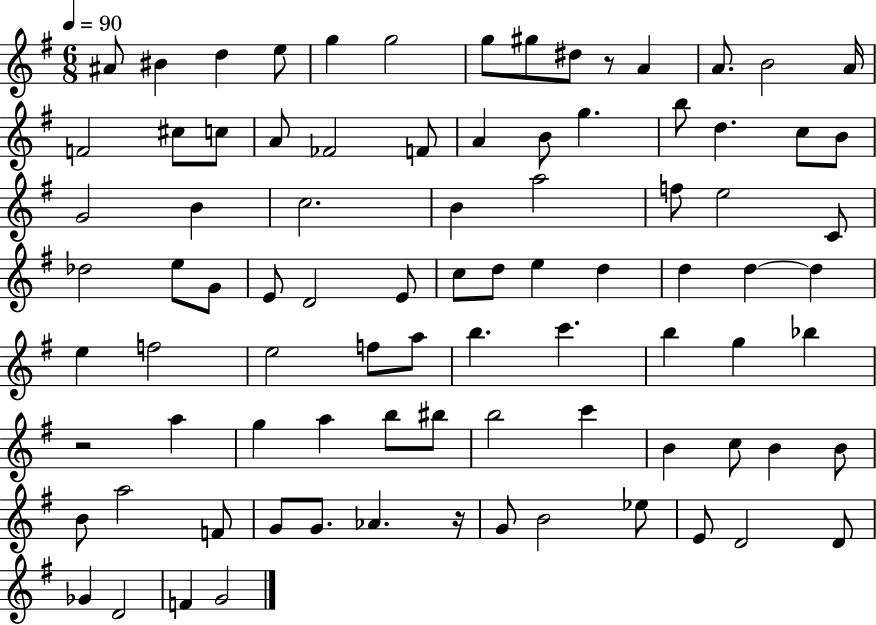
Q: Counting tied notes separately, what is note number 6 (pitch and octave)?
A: G5